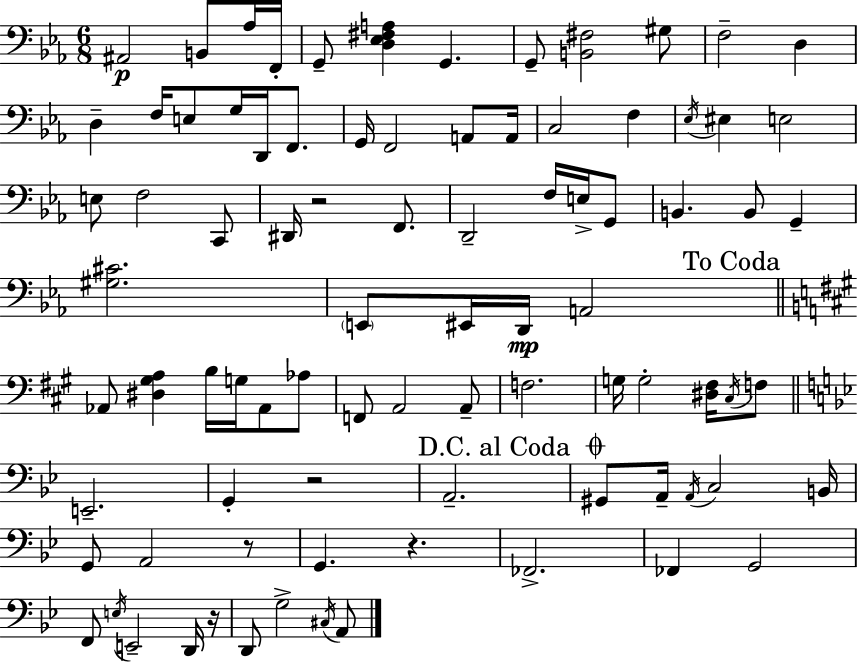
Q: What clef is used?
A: bass